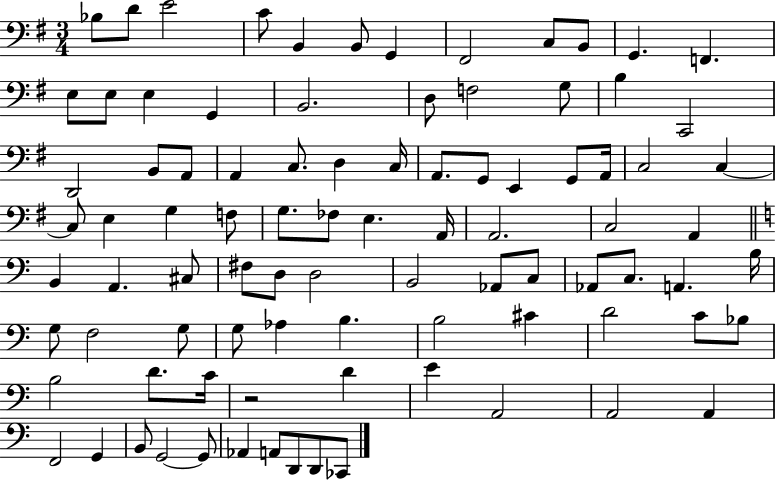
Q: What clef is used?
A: bass